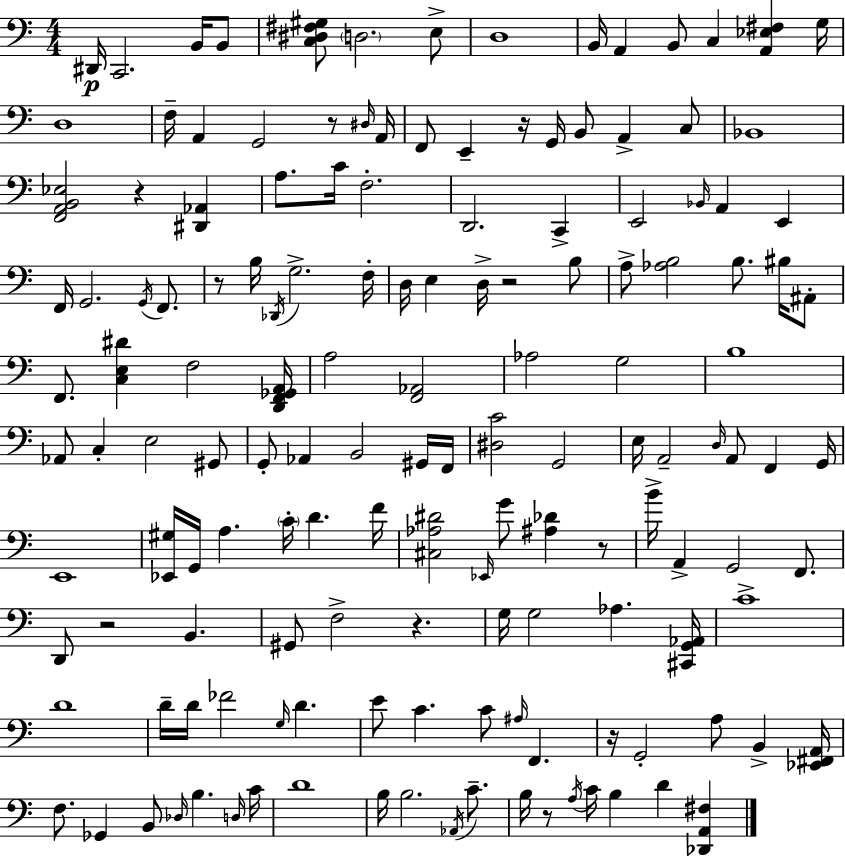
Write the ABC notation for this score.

X:1
T:
M:4/4
L:1/8
K:C clef=bass
!p!^D,,/2 C,,6 B,,/2 B,, | [C,^D,^F,^G,] =D,6 !accent!E, | D,8 | B,,/2 A,,2 B,, C,2 [A,,_E,^F,]2 G,/2 |
D,8 | !tenuto!F,/2 A,,2 G,,4 z {^D,/2} A,,/2 | F,, !tenuto!E,,2 z/2 G,,/2 B,, !accent!A,,2 C, | _B,,8 |
[F,,A,,B,,_E,]4 z2 [^D,,_A,,]2 | A,3/2 C/2 .F,6 | D,,6 !accent!C,,2 | E,,4 {_B,,/2} A,,2 E,,2 |
F,,/2 G,,6 {/G,,/2} F,,3/2 | z B,/2 {/_D,,/2} !accent!G,6 .F,/2 | D,/2 E,2 !accent!D,/2 z4 B, | !accent!A, [_A,B,]4 B,3/2 ^B,/2 .^A,, |
F,,3/2 [C,E,^D]2 F,4 [=D,,F,,_G,,A,,]/2 | A,4 [F,,_A,,]4 | _A,4 G,4 | B,8 |
_A,, .C,2 E,4 ^G,, | .G,, _A,,2 B,,4 ^G,,/2 F,,/2 | [^D,C]4 G,,4 | E,/2 !tenuto!A,,4 {D,/2} A,, F,,2 G,,/2 |
E,,8 | [_E,,^G,]/2 =G,,/2 A,3 .C/2 D3 F/2 | [^C,_A,^D]4 {_E,,/2} G [^A,_D]2 z | !accent!B/2 !accent!A,,2 G,,4 F,,3/2 |
D,, z4 B,,3 | ^G,, !accent!F,4 z3 | G,/2 G,4 _A,3 [^C,,G,,_A,,]/2 | !accent!C8 |
D8 | !tenuto!D/2 D/2 _F4 {G,/2} D3 | E C3 C {^A,/2} F,,3 | z/2 .G,,4 A, !accent!B,,2 [_E,,^F,,A,,]/2 |
F,3/2 _G,,2 B,, {_D,/2} B,3 {=D,/2} C/2 | D8 | B,/2 B,6 {/_A,,/2} !tenuto!C3/2 | B,/2 z {/A,/2} C/2 B,2 D2 [_D,,A,,^F,]2 |]